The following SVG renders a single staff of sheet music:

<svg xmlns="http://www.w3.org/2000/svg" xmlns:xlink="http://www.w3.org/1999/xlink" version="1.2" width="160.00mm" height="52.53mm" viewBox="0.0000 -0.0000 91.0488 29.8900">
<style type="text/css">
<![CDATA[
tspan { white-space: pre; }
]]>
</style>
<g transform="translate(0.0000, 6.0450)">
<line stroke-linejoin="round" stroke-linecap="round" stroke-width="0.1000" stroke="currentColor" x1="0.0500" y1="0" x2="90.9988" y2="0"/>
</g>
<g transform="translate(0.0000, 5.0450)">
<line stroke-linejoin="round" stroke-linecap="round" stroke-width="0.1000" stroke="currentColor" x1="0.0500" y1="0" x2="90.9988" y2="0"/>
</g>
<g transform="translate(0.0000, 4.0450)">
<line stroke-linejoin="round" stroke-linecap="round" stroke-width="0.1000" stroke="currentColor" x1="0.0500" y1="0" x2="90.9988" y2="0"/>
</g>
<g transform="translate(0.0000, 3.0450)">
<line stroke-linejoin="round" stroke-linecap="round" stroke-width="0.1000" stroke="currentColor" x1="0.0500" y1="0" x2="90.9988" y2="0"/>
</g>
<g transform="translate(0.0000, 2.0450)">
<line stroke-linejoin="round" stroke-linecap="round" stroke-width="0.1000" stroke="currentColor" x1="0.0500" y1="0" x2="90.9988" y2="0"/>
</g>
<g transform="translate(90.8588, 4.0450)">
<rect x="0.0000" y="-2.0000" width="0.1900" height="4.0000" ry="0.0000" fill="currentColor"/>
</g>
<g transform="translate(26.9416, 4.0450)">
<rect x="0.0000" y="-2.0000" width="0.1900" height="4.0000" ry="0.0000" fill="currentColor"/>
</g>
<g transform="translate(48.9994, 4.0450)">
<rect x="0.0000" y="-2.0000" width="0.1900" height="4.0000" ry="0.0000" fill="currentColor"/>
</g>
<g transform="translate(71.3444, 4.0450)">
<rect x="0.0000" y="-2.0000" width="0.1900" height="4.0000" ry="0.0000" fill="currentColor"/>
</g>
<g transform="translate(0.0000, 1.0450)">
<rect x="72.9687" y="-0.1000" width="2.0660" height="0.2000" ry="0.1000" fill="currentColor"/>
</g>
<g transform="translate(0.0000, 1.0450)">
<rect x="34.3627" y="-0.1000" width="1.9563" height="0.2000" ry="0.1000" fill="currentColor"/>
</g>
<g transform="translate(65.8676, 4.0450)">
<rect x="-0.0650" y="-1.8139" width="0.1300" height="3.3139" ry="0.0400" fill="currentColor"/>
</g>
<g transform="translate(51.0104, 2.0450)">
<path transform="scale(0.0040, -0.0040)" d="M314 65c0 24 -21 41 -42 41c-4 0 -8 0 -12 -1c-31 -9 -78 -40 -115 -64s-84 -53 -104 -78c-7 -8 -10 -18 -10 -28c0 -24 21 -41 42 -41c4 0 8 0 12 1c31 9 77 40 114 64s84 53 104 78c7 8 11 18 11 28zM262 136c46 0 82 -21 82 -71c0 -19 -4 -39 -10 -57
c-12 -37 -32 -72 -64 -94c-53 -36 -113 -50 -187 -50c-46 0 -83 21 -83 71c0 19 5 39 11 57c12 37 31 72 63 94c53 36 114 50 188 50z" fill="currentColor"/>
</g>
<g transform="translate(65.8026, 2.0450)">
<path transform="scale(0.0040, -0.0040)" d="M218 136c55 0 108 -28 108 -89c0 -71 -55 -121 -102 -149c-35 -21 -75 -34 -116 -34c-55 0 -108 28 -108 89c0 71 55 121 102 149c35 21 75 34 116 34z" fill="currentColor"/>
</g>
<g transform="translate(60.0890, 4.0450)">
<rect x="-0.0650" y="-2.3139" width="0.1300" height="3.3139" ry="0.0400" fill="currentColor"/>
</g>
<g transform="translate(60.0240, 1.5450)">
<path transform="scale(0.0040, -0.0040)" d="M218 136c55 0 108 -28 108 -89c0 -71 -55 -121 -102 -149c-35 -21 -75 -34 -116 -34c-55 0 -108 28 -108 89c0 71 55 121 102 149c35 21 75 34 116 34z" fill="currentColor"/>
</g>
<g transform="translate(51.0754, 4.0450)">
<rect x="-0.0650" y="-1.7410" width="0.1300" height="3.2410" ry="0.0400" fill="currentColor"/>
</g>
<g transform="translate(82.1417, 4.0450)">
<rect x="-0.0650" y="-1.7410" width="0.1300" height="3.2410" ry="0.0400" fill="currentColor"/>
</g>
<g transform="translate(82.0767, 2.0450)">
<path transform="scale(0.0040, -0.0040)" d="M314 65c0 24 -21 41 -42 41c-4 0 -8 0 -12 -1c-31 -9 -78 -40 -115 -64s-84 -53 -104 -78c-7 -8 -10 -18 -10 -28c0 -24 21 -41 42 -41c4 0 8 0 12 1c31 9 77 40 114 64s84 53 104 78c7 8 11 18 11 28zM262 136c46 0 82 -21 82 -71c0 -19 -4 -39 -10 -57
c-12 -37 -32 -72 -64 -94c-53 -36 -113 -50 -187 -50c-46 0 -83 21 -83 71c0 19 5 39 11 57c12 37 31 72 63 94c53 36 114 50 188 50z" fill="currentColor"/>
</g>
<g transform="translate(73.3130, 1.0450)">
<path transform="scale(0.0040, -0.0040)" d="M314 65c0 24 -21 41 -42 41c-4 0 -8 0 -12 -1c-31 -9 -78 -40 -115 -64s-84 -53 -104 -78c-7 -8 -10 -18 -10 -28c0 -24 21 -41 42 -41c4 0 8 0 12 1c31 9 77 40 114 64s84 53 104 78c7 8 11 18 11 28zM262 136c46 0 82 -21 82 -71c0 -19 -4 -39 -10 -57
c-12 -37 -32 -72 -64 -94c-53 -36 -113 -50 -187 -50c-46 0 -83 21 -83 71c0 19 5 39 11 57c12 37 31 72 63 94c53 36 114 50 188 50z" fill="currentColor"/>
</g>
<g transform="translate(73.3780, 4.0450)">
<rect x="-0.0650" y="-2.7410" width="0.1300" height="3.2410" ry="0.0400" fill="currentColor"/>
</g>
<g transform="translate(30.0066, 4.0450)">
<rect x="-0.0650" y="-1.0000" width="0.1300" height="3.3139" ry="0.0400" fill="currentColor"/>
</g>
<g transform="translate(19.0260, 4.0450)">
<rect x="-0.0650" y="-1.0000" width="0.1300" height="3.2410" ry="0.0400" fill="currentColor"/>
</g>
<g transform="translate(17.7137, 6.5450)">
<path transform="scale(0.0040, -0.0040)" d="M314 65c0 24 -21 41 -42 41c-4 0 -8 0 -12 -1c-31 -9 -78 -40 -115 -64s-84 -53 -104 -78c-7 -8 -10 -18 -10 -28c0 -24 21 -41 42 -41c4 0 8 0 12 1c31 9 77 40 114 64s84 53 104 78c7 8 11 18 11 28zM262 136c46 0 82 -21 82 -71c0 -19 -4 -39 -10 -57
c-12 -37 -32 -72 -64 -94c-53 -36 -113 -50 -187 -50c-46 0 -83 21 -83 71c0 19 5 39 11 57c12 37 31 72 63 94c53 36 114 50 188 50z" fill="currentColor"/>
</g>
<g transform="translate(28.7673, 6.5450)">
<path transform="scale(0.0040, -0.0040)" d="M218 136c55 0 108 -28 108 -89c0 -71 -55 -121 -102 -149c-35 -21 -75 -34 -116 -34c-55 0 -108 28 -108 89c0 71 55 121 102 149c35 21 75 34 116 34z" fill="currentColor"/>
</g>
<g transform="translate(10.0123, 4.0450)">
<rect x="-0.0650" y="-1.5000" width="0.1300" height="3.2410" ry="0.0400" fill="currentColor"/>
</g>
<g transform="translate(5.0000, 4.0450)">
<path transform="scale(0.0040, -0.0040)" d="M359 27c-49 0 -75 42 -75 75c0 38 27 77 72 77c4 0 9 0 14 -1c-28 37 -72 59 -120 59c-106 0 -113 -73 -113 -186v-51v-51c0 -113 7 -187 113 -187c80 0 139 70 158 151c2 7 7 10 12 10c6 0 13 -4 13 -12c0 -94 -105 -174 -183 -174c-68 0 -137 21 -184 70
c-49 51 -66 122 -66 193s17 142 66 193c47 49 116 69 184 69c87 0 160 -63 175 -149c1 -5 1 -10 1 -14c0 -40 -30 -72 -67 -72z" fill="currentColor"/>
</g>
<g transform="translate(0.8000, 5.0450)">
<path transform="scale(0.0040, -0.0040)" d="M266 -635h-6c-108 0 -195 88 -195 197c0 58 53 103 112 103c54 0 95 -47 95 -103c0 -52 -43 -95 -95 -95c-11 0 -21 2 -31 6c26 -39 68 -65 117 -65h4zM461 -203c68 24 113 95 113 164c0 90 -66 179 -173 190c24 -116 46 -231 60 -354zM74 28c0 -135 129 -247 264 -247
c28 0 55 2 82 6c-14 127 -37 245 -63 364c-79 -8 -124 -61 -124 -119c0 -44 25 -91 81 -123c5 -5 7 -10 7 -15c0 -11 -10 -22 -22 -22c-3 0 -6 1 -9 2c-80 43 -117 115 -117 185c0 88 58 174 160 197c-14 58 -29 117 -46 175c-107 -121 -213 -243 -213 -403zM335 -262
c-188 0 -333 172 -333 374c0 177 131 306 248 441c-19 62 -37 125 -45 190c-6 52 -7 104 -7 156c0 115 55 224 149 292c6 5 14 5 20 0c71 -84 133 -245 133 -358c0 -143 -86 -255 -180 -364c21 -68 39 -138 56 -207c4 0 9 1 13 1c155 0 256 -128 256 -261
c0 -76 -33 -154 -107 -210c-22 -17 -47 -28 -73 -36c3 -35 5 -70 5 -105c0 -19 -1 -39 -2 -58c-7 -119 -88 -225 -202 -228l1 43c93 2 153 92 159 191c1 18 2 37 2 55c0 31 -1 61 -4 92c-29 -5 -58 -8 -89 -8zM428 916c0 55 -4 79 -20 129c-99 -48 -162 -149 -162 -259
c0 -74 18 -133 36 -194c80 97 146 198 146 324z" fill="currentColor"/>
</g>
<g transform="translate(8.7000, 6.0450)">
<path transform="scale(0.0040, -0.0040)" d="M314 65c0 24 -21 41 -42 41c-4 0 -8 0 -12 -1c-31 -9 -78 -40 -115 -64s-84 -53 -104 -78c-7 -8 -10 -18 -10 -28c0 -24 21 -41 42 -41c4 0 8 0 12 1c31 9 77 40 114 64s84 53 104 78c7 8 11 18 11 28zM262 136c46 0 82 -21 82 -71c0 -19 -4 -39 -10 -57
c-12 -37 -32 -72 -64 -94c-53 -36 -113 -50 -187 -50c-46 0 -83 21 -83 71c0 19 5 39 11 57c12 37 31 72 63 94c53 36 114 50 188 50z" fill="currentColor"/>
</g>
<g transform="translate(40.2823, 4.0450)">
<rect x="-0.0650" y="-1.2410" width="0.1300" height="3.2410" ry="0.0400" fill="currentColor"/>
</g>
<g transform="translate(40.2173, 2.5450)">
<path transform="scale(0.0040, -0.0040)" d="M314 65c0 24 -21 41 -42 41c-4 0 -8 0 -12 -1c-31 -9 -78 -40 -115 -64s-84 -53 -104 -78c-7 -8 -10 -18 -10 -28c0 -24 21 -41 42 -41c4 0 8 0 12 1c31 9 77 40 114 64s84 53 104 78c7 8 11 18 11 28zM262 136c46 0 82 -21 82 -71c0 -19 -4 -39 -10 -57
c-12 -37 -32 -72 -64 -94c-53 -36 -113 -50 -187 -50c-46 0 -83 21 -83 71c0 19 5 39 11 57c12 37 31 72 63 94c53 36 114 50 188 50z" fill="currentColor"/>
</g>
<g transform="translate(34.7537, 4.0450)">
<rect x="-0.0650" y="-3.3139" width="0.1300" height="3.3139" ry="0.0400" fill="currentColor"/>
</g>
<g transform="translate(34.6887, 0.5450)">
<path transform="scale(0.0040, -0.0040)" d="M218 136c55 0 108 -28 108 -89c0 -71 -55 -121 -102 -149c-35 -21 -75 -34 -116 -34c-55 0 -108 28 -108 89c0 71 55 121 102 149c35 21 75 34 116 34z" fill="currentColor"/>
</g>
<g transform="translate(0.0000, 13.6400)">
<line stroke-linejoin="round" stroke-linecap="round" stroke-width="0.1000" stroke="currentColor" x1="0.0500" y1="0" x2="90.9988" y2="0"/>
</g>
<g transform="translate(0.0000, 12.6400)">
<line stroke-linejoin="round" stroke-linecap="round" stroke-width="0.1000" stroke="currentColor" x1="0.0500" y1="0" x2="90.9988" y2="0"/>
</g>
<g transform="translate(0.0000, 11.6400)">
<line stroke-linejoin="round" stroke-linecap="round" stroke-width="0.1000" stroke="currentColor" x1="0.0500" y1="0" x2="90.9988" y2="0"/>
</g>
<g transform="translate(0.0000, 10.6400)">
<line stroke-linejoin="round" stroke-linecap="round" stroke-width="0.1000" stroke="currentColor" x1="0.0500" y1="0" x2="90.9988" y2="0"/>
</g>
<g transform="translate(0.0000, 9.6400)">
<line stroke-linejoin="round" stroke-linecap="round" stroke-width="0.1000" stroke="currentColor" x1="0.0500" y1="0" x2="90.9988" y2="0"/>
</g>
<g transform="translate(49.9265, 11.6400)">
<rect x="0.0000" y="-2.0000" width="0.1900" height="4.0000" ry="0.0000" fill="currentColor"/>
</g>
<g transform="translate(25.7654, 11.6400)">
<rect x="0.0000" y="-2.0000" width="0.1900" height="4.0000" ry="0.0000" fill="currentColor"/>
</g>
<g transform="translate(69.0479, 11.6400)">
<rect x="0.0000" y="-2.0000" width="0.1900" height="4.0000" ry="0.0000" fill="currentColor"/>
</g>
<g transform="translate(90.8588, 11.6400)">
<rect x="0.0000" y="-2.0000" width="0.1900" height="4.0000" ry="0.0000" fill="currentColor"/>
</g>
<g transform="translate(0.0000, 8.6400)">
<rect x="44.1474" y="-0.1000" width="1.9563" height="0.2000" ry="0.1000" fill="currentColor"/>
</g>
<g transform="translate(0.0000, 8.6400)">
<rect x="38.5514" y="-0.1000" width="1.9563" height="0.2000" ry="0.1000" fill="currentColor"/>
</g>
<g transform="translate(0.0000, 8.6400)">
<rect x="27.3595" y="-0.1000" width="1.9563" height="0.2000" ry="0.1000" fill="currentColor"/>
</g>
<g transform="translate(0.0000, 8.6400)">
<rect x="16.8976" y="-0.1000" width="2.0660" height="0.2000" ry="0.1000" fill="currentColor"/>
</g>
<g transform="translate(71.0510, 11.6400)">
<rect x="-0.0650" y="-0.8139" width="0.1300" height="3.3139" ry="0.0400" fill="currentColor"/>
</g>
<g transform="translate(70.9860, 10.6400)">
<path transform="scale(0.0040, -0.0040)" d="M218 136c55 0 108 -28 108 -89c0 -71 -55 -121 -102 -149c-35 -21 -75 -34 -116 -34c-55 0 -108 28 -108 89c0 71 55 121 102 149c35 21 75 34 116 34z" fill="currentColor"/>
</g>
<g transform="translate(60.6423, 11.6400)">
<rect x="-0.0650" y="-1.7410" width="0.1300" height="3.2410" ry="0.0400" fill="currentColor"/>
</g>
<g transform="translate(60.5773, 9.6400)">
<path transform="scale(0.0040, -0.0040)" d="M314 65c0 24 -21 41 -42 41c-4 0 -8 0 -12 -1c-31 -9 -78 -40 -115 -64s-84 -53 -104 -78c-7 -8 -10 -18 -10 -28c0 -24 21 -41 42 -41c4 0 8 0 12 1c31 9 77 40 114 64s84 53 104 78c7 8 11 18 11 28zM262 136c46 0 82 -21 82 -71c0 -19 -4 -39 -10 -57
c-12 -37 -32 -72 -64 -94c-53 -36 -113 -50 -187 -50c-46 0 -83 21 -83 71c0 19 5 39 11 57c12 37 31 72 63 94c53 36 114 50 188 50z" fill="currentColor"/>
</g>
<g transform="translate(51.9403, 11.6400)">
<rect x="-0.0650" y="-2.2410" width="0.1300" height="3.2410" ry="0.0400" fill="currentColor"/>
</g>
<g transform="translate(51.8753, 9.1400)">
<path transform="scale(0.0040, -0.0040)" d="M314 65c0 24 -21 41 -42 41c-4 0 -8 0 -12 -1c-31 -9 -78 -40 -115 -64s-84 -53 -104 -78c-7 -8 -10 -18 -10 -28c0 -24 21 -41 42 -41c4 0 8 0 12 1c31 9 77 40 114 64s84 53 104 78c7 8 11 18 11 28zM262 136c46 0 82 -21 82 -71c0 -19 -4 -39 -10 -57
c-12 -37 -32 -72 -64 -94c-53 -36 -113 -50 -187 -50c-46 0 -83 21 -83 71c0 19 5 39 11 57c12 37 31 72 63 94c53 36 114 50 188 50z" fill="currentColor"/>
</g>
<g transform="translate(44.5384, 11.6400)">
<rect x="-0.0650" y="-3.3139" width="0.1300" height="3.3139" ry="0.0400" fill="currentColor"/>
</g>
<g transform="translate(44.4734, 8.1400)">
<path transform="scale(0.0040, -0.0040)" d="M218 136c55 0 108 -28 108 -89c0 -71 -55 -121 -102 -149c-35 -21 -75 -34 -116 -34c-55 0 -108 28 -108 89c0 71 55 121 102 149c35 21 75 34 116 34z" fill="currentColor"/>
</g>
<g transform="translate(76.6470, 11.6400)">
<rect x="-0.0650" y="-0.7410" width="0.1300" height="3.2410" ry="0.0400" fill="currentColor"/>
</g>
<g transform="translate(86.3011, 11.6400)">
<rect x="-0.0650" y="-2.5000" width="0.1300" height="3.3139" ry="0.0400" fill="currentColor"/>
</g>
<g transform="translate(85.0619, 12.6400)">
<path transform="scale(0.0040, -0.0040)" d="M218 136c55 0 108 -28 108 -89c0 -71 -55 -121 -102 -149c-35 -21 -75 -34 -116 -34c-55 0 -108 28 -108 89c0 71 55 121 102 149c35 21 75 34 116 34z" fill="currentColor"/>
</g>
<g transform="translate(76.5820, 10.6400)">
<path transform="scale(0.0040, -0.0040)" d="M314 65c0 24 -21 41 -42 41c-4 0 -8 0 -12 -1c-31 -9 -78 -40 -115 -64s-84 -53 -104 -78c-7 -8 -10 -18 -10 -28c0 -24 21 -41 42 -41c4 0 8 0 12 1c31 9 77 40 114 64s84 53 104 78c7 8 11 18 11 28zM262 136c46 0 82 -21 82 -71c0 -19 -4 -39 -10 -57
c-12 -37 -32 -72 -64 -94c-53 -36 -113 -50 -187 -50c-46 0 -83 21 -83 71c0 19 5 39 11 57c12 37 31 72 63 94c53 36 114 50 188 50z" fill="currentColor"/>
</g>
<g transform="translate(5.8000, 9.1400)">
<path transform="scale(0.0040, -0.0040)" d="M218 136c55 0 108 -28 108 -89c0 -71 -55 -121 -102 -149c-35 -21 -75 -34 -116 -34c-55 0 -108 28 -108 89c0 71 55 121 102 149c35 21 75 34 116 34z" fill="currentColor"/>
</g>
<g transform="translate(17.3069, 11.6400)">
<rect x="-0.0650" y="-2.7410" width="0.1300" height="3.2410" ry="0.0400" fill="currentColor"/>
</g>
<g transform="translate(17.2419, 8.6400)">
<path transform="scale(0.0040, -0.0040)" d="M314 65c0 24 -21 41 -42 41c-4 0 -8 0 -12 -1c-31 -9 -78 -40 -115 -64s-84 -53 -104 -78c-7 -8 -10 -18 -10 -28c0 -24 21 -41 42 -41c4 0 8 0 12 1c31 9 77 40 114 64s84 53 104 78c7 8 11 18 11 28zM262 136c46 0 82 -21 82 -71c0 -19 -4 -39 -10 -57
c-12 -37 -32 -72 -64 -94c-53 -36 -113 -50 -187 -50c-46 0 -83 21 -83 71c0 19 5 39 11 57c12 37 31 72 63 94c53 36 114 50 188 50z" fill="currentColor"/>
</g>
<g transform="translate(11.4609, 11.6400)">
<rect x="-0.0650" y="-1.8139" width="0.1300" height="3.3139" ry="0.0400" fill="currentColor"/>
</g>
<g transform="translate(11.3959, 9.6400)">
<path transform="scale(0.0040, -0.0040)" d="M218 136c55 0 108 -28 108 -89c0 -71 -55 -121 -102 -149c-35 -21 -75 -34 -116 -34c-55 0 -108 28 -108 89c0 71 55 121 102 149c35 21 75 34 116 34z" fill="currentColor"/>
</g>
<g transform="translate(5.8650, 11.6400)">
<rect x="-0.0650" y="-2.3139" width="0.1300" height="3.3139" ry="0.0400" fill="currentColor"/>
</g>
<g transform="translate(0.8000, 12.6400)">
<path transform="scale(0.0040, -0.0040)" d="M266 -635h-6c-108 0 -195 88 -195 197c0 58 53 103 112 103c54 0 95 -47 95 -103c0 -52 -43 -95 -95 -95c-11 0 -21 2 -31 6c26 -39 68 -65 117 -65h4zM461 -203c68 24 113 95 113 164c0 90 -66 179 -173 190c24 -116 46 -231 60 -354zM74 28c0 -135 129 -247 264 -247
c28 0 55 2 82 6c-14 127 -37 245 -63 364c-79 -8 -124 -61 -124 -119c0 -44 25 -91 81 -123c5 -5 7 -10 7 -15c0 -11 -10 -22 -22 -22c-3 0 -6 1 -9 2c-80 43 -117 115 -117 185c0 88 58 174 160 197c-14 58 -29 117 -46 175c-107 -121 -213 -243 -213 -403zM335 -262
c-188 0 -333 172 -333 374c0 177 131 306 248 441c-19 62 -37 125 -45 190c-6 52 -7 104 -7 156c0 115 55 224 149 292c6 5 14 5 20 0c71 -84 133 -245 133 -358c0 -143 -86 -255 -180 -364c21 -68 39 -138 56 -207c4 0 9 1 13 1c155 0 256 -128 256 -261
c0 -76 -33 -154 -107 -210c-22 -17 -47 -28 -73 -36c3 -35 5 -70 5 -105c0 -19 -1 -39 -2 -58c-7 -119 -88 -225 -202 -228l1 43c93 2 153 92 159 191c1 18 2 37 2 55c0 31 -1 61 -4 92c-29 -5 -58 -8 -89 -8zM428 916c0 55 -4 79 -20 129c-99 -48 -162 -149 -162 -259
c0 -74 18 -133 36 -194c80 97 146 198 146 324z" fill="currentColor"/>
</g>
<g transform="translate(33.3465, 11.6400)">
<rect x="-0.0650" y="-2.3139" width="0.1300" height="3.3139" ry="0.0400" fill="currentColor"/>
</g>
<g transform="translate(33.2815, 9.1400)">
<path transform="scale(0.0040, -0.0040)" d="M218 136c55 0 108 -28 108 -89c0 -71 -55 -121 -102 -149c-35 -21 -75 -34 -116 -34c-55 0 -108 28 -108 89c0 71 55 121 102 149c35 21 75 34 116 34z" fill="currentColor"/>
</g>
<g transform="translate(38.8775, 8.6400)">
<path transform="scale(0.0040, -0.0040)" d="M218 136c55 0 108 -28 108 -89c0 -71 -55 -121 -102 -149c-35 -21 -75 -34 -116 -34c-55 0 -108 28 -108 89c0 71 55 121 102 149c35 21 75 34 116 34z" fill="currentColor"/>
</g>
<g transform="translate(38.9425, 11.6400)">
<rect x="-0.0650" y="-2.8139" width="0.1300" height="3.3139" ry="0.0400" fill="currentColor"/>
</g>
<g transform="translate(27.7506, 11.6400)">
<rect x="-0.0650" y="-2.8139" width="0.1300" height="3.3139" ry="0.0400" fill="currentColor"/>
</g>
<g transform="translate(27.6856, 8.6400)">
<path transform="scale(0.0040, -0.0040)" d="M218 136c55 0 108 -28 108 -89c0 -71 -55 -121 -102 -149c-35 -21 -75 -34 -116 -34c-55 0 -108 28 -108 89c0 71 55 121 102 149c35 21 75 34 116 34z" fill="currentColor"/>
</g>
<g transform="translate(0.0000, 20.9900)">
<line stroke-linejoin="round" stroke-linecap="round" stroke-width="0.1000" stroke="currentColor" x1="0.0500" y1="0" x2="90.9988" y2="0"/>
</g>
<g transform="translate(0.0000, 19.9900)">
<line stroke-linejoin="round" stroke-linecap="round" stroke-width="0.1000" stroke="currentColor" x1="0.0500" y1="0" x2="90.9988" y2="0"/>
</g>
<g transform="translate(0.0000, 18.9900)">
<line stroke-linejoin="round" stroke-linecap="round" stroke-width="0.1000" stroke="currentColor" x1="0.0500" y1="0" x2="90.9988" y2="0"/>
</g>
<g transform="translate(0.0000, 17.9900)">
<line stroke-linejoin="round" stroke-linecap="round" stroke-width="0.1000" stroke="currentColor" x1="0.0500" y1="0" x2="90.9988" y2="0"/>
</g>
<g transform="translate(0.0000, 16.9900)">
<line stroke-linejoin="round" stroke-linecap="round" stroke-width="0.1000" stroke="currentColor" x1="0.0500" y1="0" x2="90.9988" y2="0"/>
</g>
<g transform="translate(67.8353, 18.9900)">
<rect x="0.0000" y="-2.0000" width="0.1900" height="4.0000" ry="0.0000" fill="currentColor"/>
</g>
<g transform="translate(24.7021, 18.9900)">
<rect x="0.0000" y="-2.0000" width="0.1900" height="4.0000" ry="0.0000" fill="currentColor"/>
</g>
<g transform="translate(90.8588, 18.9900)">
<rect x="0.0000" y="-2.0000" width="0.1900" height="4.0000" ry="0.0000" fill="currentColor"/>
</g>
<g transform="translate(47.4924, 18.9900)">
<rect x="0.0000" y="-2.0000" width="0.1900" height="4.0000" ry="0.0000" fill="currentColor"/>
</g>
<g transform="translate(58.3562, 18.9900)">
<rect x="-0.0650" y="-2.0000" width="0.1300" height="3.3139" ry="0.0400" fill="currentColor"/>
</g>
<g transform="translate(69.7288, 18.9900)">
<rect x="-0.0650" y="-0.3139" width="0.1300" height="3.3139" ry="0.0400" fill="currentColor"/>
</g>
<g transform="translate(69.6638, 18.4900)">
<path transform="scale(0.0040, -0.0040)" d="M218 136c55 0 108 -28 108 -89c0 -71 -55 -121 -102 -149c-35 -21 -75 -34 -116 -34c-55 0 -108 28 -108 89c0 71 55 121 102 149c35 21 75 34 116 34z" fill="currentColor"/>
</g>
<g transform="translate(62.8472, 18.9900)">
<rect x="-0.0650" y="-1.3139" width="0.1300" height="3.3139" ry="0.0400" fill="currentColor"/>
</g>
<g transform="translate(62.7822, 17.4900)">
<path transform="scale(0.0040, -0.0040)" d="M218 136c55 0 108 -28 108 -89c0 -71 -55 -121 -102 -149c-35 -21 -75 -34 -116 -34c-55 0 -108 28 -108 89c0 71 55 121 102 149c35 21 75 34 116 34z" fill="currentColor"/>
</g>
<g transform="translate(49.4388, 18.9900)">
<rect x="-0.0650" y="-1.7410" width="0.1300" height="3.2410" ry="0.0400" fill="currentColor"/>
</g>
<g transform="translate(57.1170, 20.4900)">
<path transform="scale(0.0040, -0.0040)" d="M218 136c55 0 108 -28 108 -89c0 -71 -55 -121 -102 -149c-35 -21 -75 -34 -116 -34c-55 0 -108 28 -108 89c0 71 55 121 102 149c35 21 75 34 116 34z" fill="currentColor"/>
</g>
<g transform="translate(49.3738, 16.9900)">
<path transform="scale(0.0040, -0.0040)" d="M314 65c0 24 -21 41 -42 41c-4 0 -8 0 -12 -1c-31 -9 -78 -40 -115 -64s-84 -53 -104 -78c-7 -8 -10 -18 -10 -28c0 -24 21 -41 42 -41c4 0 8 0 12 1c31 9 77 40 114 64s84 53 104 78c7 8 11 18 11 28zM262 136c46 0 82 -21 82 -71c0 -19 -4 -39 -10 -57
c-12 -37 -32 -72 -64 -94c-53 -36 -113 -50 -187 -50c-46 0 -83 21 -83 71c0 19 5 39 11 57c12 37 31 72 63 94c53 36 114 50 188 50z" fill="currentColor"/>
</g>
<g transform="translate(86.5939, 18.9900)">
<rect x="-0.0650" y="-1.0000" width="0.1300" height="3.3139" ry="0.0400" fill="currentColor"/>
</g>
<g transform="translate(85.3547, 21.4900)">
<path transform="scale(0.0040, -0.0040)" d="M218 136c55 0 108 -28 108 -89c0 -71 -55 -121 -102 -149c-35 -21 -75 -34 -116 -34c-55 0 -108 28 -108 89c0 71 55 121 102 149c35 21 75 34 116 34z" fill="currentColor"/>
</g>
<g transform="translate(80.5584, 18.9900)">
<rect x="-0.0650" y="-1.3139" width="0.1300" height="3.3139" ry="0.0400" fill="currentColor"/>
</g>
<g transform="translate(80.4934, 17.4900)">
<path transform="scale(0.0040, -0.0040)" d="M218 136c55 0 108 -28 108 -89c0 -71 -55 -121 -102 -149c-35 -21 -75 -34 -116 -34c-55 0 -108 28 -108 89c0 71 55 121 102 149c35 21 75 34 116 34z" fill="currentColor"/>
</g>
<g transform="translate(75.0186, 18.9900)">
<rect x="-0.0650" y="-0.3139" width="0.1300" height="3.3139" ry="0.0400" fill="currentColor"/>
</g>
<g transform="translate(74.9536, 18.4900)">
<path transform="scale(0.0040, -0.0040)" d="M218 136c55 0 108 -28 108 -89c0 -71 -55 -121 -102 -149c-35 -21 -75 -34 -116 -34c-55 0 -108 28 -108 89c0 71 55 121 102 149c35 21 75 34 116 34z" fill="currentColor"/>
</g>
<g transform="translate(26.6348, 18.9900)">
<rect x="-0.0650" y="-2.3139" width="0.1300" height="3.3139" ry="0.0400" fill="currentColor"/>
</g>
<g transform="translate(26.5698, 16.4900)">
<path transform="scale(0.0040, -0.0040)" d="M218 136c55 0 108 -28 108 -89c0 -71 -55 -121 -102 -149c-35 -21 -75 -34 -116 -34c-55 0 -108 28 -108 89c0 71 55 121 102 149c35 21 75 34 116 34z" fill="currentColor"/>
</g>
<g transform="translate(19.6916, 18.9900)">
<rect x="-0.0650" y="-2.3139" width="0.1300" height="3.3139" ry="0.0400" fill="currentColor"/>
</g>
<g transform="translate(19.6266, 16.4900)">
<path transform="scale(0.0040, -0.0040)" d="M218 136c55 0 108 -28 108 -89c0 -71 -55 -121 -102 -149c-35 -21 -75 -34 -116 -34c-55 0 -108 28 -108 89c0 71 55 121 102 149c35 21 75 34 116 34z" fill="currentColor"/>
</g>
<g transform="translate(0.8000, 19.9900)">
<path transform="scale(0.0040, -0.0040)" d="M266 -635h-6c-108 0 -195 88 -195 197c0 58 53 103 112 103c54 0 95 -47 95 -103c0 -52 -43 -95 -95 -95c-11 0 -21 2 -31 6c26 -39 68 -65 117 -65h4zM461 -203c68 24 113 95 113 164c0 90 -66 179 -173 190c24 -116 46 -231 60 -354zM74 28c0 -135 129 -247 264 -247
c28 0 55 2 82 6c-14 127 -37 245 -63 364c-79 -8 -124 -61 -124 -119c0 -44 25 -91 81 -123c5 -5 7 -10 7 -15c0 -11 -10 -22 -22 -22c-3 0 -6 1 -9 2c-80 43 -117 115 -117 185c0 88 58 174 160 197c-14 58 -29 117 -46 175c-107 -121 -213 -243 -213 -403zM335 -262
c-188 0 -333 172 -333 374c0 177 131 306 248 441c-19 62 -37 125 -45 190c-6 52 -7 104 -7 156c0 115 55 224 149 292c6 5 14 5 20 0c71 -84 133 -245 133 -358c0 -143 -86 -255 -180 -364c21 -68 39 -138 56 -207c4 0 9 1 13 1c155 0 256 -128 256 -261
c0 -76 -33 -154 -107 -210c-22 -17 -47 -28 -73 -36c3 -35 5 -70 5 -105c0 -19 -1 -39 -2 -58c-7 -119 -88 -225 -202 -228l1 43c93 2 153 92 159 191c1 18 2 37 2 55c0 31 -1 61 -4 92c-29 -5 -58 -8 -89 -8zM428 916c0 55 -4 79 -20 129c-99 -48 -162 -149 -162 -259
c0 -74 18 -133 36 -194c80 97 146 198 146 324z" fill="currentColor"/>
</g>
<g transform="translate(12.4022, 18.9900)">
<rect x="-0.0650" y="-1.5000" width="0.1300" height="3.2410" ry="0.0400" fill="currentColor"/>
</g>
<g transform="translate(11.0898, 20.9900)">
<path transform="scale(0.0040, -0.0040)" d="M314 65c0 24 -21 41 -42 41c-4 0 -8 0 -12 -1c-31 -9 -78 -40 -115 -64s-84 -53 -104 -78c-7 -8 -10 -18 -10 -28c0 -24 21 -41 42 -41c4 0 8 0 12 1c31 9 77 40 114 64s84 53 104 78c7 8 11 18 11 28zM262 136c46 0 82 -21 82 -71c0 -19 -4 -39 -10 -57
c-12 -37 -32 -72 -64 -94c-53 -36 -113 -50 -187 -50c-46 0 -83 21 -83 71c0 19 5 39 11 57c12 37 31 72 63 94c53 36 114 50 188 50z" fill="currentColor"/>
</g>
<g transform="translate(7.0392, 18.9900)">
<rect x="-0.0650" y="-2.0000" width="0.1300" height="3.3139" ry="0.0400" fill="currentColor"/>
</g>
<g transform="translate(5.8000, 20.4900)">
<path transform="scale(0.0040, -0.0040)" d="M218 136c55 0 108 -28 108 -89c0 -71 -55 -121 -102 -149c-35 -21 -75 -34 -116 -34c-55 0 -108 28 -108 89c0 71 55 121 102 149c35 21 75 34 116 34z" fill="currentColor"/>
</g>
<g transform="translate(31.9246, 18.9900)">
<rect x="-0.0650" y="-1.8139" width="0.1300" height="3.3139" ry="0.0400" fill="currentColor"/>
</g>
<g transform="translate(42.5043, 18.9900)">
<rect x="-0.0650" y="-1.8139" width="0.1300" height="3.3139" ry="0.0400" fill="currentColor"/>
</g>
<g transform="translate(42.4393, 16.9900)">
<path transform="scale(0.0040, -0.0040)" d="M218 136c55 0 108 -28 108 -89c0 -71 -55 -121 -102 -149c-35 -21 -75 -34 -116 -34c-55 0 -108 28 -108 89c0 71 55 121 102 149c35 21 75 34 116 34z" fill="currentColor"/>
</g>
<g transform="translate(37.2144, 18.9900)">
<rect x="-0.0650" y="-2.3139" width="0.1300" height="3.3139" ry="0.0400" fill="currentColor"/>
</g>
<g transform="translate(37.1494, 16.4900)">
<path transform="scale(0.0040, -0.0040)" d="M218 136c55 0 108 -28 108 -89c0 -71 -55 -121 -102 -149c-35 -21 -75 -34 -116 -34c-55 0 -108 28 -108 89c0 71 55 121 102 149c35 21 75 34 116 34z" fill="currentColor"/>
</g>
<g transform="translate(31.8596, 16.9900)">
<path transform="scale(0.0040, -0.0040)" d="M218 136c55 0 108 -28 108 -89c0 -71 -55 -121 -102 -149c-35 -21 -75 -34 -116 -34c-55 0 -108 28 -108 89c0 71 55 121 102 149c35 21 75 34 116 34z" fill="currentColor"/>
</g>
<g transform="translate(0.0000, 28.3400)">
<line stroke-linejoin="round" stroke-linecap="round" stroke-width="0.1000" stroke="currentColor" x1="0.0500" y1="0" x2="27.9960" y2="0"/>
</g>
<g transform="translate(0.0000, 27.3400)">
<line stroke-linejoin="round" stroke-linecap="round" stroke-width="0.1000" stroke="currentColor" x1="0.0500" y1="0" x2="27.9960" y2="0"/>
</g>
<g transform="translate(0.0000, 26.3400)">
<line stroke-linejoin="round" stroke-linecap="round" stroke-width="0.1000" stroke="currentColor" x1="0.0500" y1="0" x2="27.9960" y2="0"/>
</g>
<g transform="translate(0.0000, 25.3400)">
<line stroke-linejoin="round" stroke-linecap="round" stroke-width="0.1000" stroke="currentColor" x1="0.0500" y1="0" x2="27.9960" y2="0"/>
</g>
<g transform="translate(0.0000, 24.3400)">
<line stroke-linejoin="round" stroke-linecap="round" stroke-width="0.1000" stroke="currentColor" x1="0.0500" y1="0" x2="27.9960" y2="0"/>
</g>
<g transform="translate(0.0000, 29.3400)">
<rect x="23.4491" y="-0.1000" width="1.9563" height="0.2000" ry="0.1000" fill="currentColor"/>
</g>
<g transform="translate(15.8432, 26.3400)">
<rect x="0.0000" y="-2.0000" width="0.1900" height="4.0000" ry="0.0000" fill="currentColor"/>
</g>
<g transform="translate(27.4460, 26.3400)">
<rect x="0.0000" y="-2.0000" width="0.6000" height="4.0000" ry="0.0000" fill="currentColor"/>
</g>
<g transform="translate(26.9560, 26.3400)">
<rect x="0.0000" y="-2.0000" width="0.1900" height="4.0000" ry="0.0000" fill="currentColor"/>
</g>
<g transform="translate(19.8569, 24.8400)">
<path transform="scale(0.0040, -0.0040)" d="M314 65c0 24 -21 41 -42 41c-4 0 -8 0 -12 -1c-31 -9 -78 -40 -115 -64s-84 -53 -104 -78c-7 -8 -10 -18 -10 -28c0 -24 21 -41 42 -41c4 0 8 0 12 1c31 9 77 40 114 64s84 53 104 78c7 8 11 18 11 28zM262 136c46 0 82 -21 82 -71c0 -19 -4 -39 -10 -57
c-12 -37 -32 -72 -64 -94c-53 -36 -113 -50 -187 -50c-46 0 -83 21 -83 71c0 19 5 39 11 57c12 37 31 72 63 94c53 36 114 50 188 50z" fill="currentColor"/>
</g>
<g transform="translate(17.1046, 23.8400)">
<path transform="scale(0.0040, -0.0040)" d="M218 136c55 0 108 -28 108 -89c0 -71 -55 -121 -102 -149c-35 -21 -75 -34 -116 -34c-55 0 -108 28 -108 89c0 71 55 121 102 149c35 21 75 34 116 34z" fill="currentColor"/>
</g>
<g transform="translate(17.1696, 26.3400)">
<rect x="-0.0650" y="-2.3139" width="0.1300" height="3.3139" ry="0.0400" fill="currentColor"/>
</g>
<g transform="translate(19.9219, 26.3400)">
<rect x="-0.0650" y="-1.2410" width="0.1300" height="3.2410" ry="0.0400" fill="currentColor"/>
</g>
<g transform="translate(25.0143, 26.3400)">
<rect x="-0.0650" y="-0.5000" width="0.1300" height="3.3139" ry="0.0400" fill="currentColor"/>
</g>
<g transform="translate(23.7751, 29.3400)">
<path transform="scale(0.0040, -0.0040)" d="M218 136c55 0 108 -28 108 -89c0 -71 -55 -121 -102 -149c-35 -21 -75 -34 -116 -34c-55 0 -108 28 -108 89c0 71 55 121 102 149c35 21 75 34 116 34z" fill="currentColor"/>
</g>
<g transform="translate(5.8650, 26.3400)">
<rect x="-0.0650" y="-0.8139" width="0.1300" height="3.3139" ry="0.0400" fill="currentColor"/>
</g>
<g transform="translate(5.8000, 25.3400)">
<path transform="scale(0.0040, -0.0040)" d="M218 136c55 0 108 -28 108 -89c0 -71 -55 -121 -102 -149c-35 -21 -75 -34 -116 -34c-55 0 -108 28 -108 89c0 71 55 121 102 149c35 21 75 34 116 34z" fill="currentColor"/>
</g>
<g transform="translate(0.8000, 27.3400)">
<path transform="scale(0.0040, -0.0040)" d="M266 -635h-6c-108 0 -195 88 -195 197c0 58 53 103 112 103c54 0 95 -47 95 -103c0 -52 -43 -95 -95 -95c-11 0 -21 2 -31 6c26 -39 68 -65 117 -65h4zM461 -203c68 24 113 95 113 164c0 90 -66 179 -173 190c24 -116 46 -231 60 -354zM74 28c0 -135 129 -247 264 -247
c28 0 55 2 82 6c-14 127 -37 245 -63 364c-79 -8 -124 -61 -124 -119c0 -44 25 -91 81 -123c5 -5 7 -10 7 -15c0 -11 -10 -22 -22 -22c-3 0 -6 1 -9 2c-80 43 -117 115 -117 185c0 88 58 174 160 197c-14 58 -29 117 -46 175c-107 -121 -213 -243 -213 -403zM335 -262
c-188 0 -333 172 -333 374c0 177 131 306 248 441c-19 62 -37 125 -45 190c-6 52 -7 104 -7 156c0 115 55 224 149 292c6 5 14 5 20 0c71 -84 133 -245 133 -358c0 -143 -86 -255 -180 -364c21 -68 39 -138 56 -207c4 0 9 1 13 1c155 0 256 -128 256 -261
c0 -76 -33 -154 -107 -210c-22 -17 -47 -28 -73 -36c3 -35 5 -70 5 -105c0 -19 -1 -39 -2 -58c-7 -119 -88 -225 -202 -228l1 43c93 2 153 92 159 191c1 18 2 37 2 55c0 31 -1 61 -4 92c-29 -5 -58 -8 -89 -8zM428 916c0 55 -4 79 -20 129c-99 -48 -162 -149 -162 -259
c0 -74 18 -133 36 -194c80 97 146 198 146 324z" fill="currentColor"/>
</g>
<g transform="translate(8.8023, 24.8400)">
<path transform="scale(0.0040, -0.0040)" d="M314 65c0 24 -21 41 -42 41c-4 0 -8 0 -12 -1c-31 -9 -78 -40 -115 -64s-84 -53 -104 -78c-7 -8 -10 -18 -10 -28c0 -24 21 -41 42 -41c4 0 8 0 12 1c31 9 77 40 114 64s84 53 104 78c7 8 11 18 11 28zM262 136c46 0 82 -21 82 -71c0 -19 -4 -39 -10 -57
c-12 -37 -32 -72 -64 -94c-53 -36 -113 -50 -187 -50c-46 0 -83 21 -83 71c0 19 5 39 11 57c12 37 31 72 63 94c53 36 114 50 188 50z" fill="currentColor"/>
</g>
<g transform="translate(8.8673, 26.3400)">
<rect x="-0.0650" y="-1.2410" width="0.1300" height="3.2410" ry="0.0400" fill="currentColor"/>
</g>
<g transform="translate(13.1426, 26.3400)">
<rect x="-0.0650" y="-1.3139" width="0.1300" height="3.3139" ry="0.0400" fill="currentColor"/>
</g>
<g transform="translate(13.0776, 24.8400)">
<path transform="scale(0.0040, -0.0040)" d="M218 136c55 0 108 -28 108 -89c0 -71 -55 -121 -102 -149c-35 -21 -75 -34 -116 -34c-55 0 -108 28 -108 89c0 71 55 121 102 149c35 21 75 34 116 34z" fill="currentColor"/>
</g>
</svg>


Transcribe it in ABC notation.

X:1
T:
M:C
L:1/8
K:C
E4 D4 | D2 b2 e4 | f4 g2 f2 | a4 f4 |
g2 f2 a4 | a2 g2 a2 b2 | g4 f4 | d2 d4 G2 |
F2 E4 g2 | g2 f2 g2 f2 | f4 F2 e2 | c2 c2 e2 D2 |
d2 e4 e2 | g2 e4 C2 |]